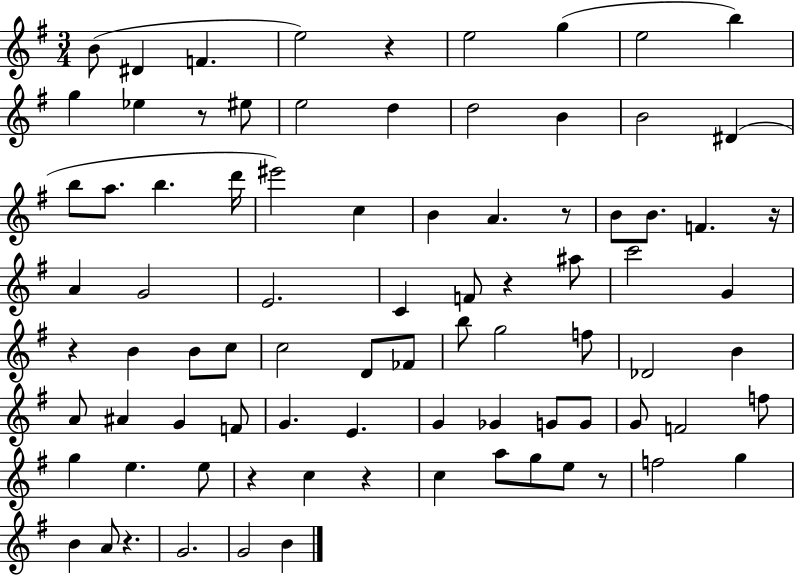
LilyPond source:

{
  \clef treble
  \numericTimeSignature
  \time 3/4
  \key g \major
  b'8( dis'4 f'4. | e''2) r4 | e''2 g''4( | e''2 b''4) | \break g''4 ees''4 r8 eis''8 | e''2 d''4 | d''2 b'4 | b'2 dis'4( | \break b''8 a''8. b''4. d'''16 | eis'''2) c''4 | b'4 a'4. r8 | b'8 b'8. f'4. r16 | \break a'4 g'2 | e'2. | c'4 f'8 r4 ais''8 | c'''2 g'4 | \break r4 b'4 b'8 c''8 | c''2 d'8 fes'8 | b''8 g''2 f''8 | des'2 b'4 | \break a'8 ais'4 g'4 f'8 | g'4. e'4. | g'4 ges'4 g'8 g'8 | g'8 f'2 f''8 | \break g''4 e''4. e''8 | r4 c''4 r4 | c''4 a''8 g''8 e''8 r8 | f''2 g''4 | \break b'4 a'8 r4. | g'2. | g'2 b'4 | \bar "|."
}